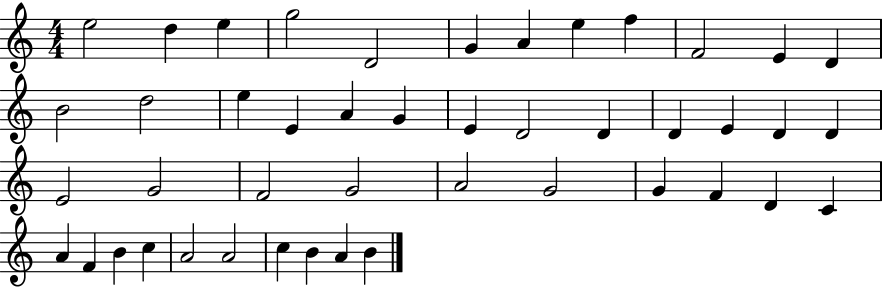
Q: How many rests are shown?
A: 0